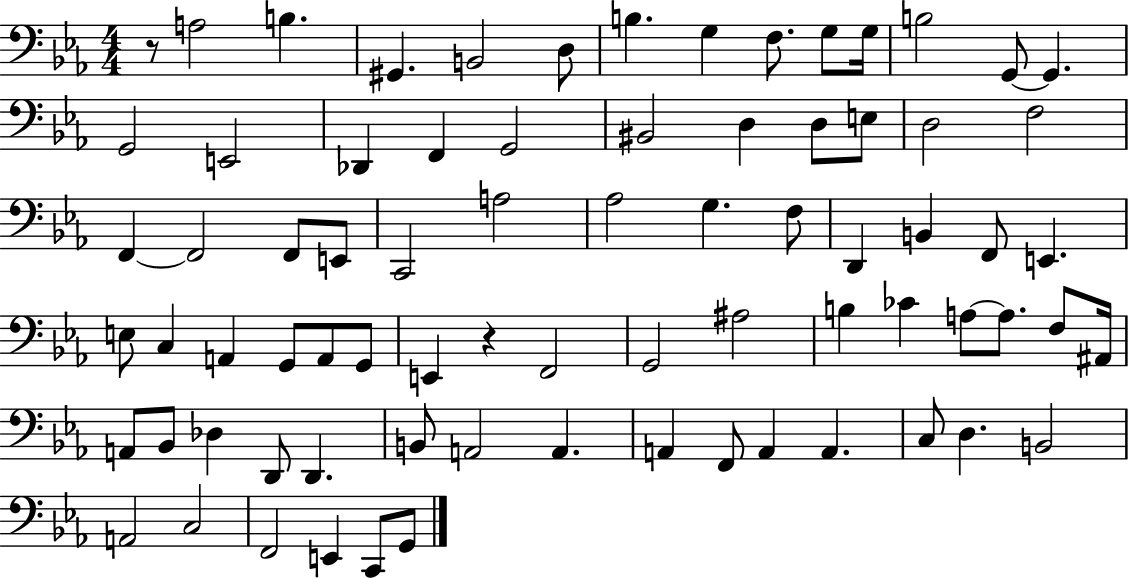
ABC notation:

X:1
T:
M:4/4
L:1/8
K:Eb clef=bass
z =A,4 =B,3 | ^G,,3 =B,,4 D, | =B,3 G,2 F,3/2 G, G,/2 | =B,4 G,,- G,,3 |
G,,4 =E,,4 | _D,,2 F,,2 G,,4 | ^B,,4 D,2 D, =E, | D,4 F,4 |
F,,2- F,,4 F,, =E,, | C,,4 =A,4 | A,4 G,3 F, | D,,2 =B,,2 F,, =E,,3 |
=E, C,2 =A,,2 G,, =A,, G,, | =E,,2 z2 F,,4 | G,,4 ^A,4 | =B,2 _C2 =A,- =A,3/2 F, ^A,,/2 |
=A,, B,, _D,2 =D,, =D,,3 | =B,, =A,,4 =A,,3 | =A,,2 F,, =A,,2 =A,,3 | C, D,3 =B,,4 |
=A,,4 C,4 | F,,4 =E,,2 C,, G,, |]